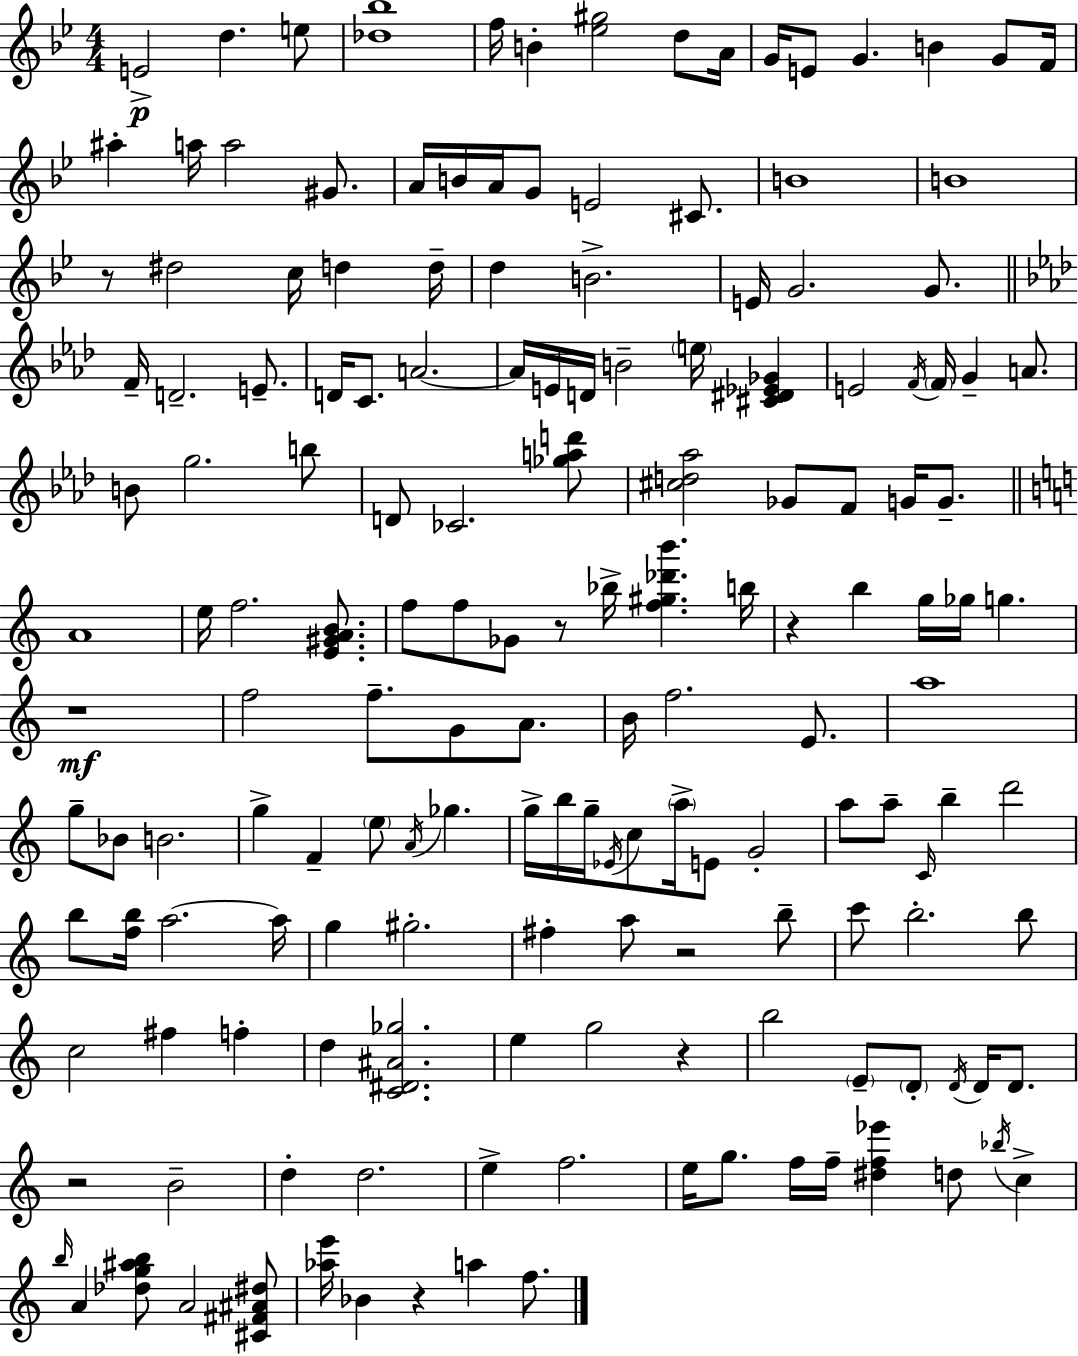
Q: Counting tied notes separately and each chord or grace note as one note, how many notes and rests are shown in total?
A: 162